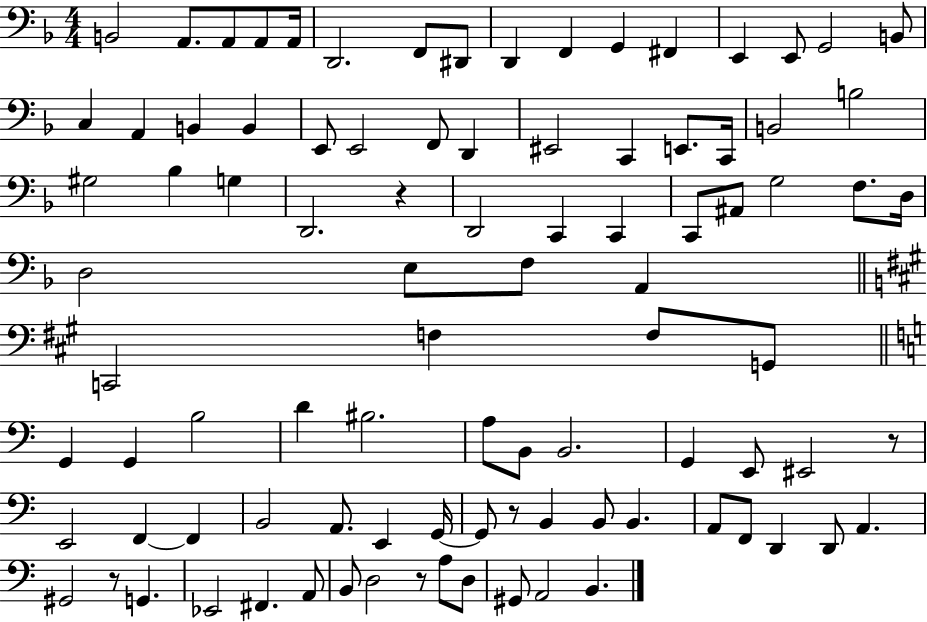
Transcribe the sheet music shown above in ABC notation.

X:1
T:
M:4/4
L:1/8
K:F clef=bass
=B,,4 A,,3/2 A,, A,, A,,/2 | D,,6 F,, ^D,, | D,,2 F,,2 G,,2 ^F,,2 | E,,2 E,, G,,4 =B,, |
C,2 A,,2 =B,,2 =B,,2 | E,, E,,4 F,, D,,2 | ^E,,4 C,,2 =E,,3/2 C,,/2 | =B,,4 =B,4 |
^G,4 B,2 =G,2 | D,,6 z2 | D,,4 C,,2 C,,2 | C,, ^A,, G,4 F,3/2 D,/2 |
D,4 E, F, A,,2 ||
K:A clef=bass
=C,,4 =F,2 =F, =G,, ||
K:C clef=bass
G,,2 G,,2 B,4 | D2 ^B,6 | A, B,, B,,6 | G,,2 E,, ^E,,4 z |
E,,4 F,,2- F,,2 | B,,4 A,,3/2 E,,2 G,,/2- | G,, z B,,2 B,, B,,3 | A,, F,, D,,2 D,, A,,3 |
^G,,4 z =G,,3 | _E,,4 ^F,,3 A,, | B,, D,4 z A, D, | ^G,, A,,4 B,,3 |]